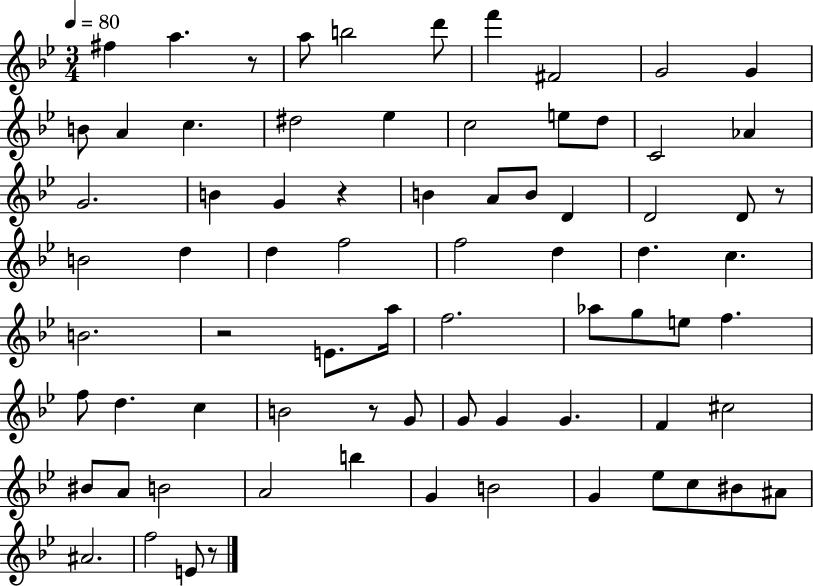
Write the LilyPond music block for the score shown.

{
  \clef treble
  \numericTimeSignature
  \time 3/4
  \key bes \major
  \tempo 4 = 80
  fis''4 a''4. r8 | a''8 b''2 d'''8 | f'''4 fis'2 | g'2 g'4 | \break b'8 a'4 c''4. | dis''2 ees''4 | c''2 e''8 d''8 | c'2 aes'4 | \break g'2. | b'4 g'4 r4 | b'4 a'8 b'8 d'4 | d'2 d'8 r8 | \break b'2 d''4 | d''4 f''2 | f''2 d''4 | d''4. c''4. | \break b'2. | r2 e'8. a''16 | f''2. | aes''8 g''8 e''8 f''4. | \break f''8 d''4. c''4 | b'2 r8 g'8 | g'8 g'4 g'4. | f'4 cis''2 | \break bis'8 a'8 b'2 | a'2 b''4 | g'4 b'2 | g'4 ees''8 c''8 bis'8 ais'8 | \break ais'2. | f''2 e'8 r8 | \bar "|."
}